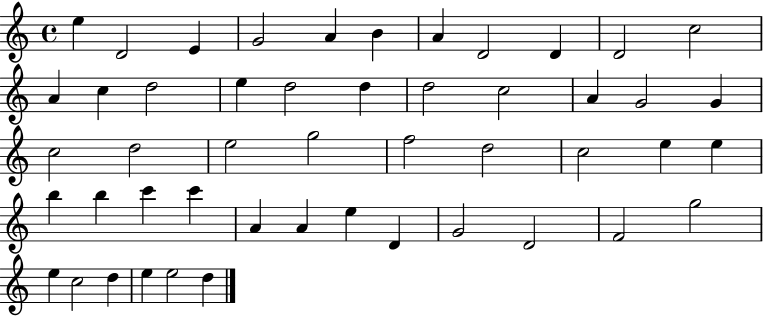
E5/q D4/h E4/q G4/h A4/q B4/q A4/q D4/h D4/q D4/h C5/h A4/q C5/q D5/h E5/q D5/h D5/q D5/h C5/h A4/q G4/h G4/q C5/h D5/h E5/h G5/h F5/h D5/h C5/h E5/q E5/q B5/q B5/q C6/q C6/q A4/q A4/q E5/q D4/q G4/h D4/h F4/h G5/h E5/q C5/h D5/q E5/q E5/h D5/q